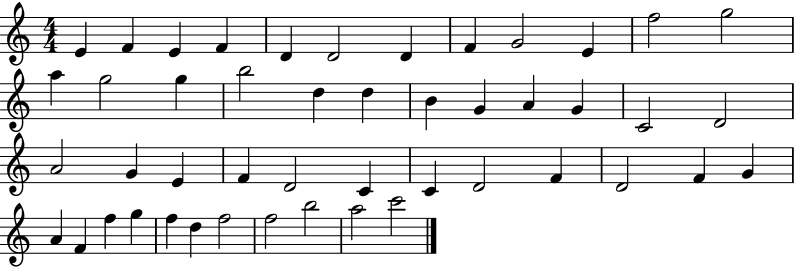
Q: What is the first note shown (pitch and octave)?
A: E4